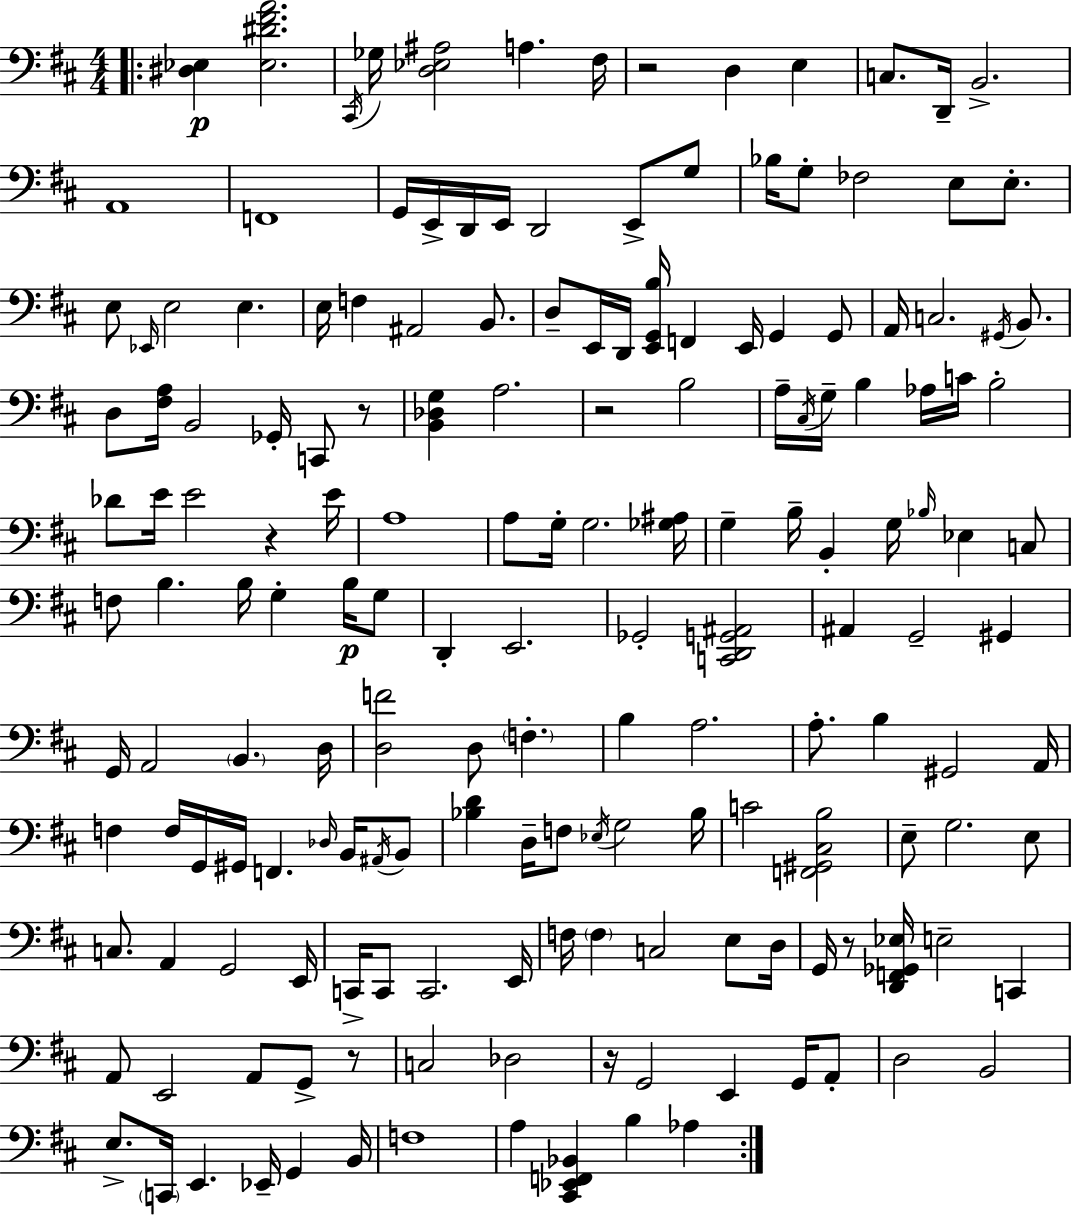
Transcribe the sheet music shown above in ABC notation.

X:1
T:
M:4/4
L:1/8
K:D clef=bass
|: !p![^D,_E,]2 [_E,^DFA]6 | {/C,,/2} _G,/2 [D,_E,^A,]4 =A,3 F,/2 | z4 D,2 E,2 | =C,3/2 !tenuto!D,,/2 !accent!B,,6 |
A,,8 | =F,,8 | G,,/2 !accent!E,,/2 D,,/2 E,,/2 D,,4 !accent!E,, G, | _B,/2 .G, _F,4 E, .E,3/2 |
E, {_E,,/2} =E,4 =E,3 | E,/2 =F,2 ^A,,4 B,,3/2 | !tenuto!D, E,,/2 D,,/2 [E,,G,,B,]/2 =F,,2 E,,/2 G,,2 G,, | A,,/2 =C,6 {/^G,,/2} B,,3/2 |
D, [F,A,]/2 B,,4 ._G,,/2 =C,, z | [B,,_D,G,]2 A,6 | z4 B,4 | !tenuto!A,/2 {/C,/2} !tenuto!G,/2 B,2 _A,/2 =C/2 .B,4 |
_D E/2 E4 z2 E/2 | A,8 | A, .G,/2 G,6 [_G,^A,]/2 | !tenuto!G,2 !tenuto!B,/2 .B,,2 G,/2 {_B,/2} _E,2 =C, |
=F, B,3 B,/2 .G,2 !p!B,/2 G, | .D,,2 E,,6 | ._G,,4 [=C,,D,,=G,,^A,,]4 | ^A,,2 !tenuto!G,,4 ^G,,2 |
G,,/2 A,,4 B,,3 D,/2 | [D,=F]4 D, .=F,3 | B,2 A,6 | .A,3/2 B,2 ^G,,4 A,,/2 |
=F,2 =F,/2 G,,/2 ^G,,/2 =F,,3 {_D,/2} B,,/2 {/^A,,/2} B,, | [_B,D]2 !tenuto!D,/2 =F, {/_E,/2} G,4 _B,/2 | =C4 [=F,,^G,,^C,B,]4 | !tenuto!E, G,6 E, |
=C,3/2 A,,2 G,,4 E,,/2 | !accent!=C,,/2 =C,, =C,,6 E,,/2 | =F,/2 =F,2 =C,4 E, D,/2 | G,,/2 z [D,,=F,,_G,,_E,]/2 !tenuto!=E,4 =C,,2 |
A,, E,,4 A,, !accent!G,, z | =C,4 _D,4 | z/2 G,,4 E,,2 G,,/2 .A,, | D,4 B,,4 |
!accent!E,3/2 =C,,/2 E,,3 !tenuto!_E,,/2 G,,2 B,,/2 | =F,8 | A,2 [C,,_E,,=F,,_B,,]2 =B,2 _A,2 :|